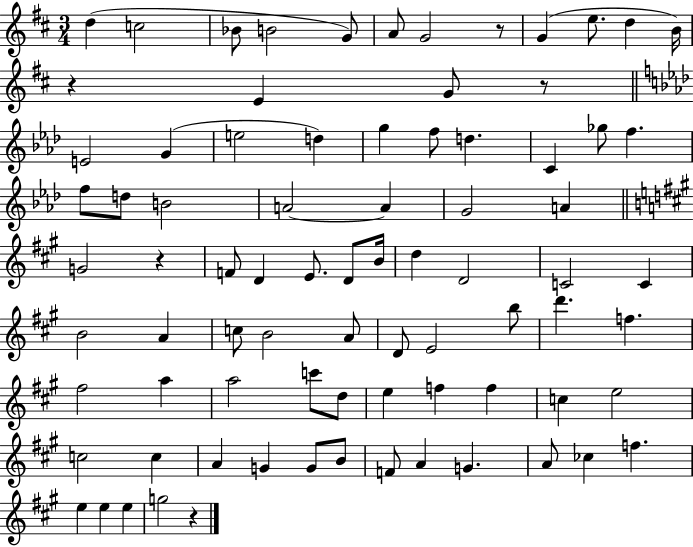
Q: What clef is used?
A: treble